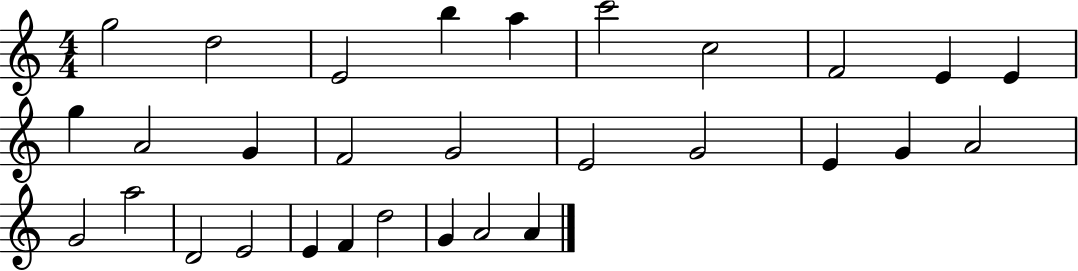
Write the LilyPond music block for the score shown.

{
  \clef treble
  \numericTimeSignature
  \time 4/4
  \key c \major
  g''2 d''2 | e'2 b''4 a''4 | c'''2 c''2 | f'2 e'4 e'4 | \break g''4 a'2 g'4 | f'2 g'2 | e'2 g'2 | e'4 g'4 a'2 | \break g'2 a''2 | d'2 e'2 | e'4 f'4 d''2 | g'4 a'2 a'4 | \break \bar "|."
}